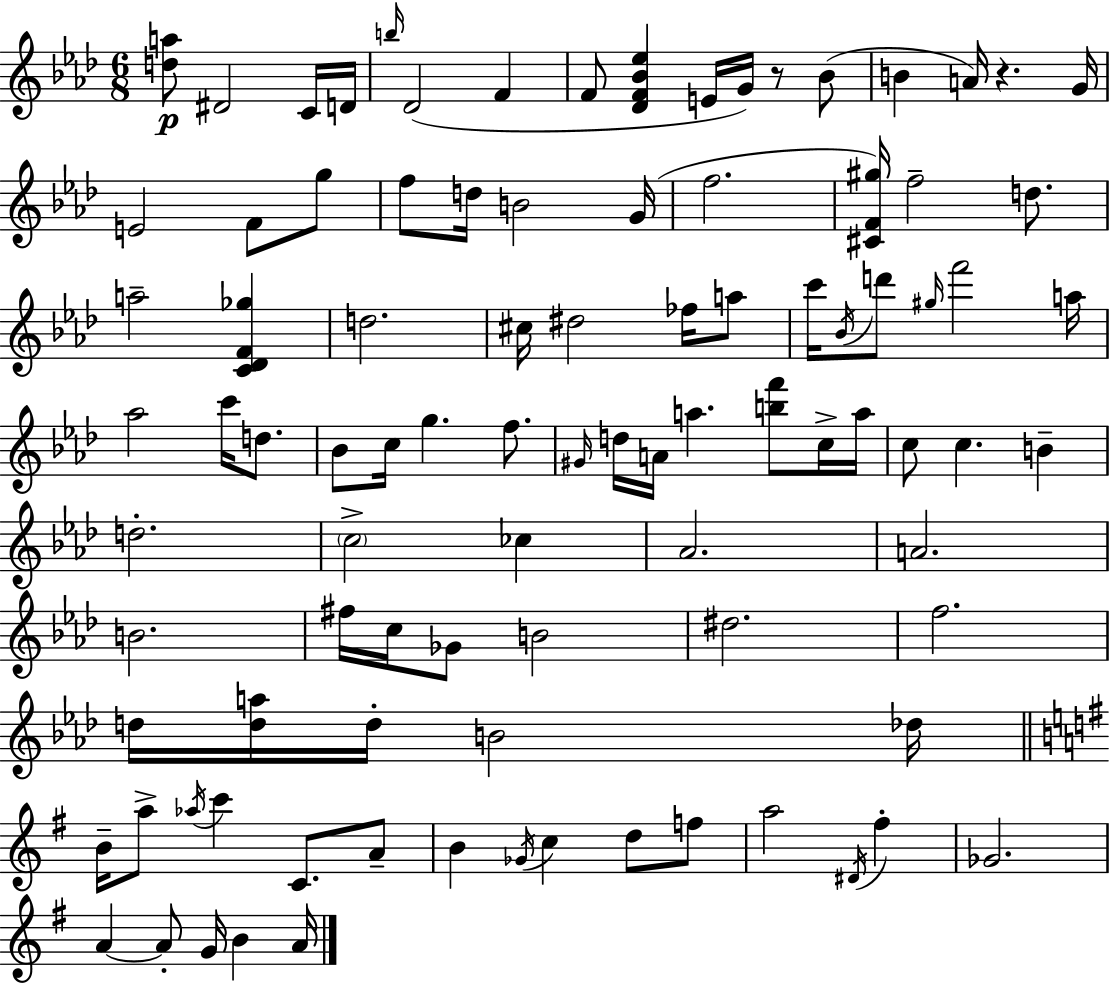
{
  \clef treble
  \numericTimeSignature
  \time 6/8
  \key aes \major
  <d'' a''>8\p dis'2 c'16 d'16 | \grace { b''16 } des'2( f'4 | f'8 <des' f' bes' ees''>4 e'16 g'16) r8 bes'8( | b'4 a'16) r4. g'16 | \break e'2 f'8 g''8 | f''8 d''16 b'2 g'16( | f''2. | <cis' f' gis''>16) f''2-- d''8. | \break a''2-- <c' des' f' ges''>4 | d''2. | cis''16 dis''2 fes''16 a''8 | c'''16 \acciaccatura { bes'16 } d'''8 \grace { gis''16 } f'''2 a''16 | \break aes''2 c'''16 d''8. | bes'8 c''16 g''4. f''8. | \grace { gis'16 } d''16 a'16 a''4. <b'' f'''>8 c''16-> a''16 | c''8 c''4. b'4-- | \break d''2.-. | \parenthesize c''2-> ces''4 | aes'2. | a'2. | \break b'2. | fis''16 c''16 ges'8 b'2 | dis''2. | f''2. | \break d''16 <d'' a''>16 d''16-. b'2 des''16 | \bar "||" \break \key g \major b'16-- a''8-> \acciaccatura { aes''16 } c'''4 c'8. a'8-- | b'4 \acciaccatura { ges'16 } c''4 d''8 f''8 | a''2 \acciaccatura { dis'16 } fis''4-. | ges'2. | \break a'4~ a'8-. g'16 b'4 a'16 | \bar "|."
}